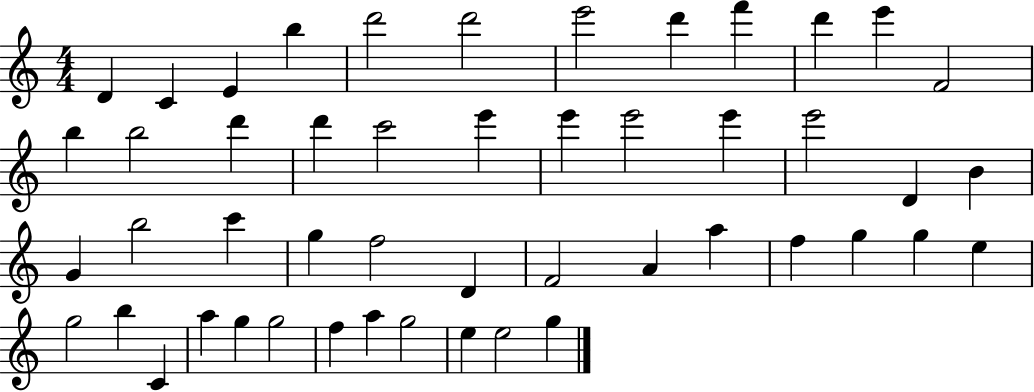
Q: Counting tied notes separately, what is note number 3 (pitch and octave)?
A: E4